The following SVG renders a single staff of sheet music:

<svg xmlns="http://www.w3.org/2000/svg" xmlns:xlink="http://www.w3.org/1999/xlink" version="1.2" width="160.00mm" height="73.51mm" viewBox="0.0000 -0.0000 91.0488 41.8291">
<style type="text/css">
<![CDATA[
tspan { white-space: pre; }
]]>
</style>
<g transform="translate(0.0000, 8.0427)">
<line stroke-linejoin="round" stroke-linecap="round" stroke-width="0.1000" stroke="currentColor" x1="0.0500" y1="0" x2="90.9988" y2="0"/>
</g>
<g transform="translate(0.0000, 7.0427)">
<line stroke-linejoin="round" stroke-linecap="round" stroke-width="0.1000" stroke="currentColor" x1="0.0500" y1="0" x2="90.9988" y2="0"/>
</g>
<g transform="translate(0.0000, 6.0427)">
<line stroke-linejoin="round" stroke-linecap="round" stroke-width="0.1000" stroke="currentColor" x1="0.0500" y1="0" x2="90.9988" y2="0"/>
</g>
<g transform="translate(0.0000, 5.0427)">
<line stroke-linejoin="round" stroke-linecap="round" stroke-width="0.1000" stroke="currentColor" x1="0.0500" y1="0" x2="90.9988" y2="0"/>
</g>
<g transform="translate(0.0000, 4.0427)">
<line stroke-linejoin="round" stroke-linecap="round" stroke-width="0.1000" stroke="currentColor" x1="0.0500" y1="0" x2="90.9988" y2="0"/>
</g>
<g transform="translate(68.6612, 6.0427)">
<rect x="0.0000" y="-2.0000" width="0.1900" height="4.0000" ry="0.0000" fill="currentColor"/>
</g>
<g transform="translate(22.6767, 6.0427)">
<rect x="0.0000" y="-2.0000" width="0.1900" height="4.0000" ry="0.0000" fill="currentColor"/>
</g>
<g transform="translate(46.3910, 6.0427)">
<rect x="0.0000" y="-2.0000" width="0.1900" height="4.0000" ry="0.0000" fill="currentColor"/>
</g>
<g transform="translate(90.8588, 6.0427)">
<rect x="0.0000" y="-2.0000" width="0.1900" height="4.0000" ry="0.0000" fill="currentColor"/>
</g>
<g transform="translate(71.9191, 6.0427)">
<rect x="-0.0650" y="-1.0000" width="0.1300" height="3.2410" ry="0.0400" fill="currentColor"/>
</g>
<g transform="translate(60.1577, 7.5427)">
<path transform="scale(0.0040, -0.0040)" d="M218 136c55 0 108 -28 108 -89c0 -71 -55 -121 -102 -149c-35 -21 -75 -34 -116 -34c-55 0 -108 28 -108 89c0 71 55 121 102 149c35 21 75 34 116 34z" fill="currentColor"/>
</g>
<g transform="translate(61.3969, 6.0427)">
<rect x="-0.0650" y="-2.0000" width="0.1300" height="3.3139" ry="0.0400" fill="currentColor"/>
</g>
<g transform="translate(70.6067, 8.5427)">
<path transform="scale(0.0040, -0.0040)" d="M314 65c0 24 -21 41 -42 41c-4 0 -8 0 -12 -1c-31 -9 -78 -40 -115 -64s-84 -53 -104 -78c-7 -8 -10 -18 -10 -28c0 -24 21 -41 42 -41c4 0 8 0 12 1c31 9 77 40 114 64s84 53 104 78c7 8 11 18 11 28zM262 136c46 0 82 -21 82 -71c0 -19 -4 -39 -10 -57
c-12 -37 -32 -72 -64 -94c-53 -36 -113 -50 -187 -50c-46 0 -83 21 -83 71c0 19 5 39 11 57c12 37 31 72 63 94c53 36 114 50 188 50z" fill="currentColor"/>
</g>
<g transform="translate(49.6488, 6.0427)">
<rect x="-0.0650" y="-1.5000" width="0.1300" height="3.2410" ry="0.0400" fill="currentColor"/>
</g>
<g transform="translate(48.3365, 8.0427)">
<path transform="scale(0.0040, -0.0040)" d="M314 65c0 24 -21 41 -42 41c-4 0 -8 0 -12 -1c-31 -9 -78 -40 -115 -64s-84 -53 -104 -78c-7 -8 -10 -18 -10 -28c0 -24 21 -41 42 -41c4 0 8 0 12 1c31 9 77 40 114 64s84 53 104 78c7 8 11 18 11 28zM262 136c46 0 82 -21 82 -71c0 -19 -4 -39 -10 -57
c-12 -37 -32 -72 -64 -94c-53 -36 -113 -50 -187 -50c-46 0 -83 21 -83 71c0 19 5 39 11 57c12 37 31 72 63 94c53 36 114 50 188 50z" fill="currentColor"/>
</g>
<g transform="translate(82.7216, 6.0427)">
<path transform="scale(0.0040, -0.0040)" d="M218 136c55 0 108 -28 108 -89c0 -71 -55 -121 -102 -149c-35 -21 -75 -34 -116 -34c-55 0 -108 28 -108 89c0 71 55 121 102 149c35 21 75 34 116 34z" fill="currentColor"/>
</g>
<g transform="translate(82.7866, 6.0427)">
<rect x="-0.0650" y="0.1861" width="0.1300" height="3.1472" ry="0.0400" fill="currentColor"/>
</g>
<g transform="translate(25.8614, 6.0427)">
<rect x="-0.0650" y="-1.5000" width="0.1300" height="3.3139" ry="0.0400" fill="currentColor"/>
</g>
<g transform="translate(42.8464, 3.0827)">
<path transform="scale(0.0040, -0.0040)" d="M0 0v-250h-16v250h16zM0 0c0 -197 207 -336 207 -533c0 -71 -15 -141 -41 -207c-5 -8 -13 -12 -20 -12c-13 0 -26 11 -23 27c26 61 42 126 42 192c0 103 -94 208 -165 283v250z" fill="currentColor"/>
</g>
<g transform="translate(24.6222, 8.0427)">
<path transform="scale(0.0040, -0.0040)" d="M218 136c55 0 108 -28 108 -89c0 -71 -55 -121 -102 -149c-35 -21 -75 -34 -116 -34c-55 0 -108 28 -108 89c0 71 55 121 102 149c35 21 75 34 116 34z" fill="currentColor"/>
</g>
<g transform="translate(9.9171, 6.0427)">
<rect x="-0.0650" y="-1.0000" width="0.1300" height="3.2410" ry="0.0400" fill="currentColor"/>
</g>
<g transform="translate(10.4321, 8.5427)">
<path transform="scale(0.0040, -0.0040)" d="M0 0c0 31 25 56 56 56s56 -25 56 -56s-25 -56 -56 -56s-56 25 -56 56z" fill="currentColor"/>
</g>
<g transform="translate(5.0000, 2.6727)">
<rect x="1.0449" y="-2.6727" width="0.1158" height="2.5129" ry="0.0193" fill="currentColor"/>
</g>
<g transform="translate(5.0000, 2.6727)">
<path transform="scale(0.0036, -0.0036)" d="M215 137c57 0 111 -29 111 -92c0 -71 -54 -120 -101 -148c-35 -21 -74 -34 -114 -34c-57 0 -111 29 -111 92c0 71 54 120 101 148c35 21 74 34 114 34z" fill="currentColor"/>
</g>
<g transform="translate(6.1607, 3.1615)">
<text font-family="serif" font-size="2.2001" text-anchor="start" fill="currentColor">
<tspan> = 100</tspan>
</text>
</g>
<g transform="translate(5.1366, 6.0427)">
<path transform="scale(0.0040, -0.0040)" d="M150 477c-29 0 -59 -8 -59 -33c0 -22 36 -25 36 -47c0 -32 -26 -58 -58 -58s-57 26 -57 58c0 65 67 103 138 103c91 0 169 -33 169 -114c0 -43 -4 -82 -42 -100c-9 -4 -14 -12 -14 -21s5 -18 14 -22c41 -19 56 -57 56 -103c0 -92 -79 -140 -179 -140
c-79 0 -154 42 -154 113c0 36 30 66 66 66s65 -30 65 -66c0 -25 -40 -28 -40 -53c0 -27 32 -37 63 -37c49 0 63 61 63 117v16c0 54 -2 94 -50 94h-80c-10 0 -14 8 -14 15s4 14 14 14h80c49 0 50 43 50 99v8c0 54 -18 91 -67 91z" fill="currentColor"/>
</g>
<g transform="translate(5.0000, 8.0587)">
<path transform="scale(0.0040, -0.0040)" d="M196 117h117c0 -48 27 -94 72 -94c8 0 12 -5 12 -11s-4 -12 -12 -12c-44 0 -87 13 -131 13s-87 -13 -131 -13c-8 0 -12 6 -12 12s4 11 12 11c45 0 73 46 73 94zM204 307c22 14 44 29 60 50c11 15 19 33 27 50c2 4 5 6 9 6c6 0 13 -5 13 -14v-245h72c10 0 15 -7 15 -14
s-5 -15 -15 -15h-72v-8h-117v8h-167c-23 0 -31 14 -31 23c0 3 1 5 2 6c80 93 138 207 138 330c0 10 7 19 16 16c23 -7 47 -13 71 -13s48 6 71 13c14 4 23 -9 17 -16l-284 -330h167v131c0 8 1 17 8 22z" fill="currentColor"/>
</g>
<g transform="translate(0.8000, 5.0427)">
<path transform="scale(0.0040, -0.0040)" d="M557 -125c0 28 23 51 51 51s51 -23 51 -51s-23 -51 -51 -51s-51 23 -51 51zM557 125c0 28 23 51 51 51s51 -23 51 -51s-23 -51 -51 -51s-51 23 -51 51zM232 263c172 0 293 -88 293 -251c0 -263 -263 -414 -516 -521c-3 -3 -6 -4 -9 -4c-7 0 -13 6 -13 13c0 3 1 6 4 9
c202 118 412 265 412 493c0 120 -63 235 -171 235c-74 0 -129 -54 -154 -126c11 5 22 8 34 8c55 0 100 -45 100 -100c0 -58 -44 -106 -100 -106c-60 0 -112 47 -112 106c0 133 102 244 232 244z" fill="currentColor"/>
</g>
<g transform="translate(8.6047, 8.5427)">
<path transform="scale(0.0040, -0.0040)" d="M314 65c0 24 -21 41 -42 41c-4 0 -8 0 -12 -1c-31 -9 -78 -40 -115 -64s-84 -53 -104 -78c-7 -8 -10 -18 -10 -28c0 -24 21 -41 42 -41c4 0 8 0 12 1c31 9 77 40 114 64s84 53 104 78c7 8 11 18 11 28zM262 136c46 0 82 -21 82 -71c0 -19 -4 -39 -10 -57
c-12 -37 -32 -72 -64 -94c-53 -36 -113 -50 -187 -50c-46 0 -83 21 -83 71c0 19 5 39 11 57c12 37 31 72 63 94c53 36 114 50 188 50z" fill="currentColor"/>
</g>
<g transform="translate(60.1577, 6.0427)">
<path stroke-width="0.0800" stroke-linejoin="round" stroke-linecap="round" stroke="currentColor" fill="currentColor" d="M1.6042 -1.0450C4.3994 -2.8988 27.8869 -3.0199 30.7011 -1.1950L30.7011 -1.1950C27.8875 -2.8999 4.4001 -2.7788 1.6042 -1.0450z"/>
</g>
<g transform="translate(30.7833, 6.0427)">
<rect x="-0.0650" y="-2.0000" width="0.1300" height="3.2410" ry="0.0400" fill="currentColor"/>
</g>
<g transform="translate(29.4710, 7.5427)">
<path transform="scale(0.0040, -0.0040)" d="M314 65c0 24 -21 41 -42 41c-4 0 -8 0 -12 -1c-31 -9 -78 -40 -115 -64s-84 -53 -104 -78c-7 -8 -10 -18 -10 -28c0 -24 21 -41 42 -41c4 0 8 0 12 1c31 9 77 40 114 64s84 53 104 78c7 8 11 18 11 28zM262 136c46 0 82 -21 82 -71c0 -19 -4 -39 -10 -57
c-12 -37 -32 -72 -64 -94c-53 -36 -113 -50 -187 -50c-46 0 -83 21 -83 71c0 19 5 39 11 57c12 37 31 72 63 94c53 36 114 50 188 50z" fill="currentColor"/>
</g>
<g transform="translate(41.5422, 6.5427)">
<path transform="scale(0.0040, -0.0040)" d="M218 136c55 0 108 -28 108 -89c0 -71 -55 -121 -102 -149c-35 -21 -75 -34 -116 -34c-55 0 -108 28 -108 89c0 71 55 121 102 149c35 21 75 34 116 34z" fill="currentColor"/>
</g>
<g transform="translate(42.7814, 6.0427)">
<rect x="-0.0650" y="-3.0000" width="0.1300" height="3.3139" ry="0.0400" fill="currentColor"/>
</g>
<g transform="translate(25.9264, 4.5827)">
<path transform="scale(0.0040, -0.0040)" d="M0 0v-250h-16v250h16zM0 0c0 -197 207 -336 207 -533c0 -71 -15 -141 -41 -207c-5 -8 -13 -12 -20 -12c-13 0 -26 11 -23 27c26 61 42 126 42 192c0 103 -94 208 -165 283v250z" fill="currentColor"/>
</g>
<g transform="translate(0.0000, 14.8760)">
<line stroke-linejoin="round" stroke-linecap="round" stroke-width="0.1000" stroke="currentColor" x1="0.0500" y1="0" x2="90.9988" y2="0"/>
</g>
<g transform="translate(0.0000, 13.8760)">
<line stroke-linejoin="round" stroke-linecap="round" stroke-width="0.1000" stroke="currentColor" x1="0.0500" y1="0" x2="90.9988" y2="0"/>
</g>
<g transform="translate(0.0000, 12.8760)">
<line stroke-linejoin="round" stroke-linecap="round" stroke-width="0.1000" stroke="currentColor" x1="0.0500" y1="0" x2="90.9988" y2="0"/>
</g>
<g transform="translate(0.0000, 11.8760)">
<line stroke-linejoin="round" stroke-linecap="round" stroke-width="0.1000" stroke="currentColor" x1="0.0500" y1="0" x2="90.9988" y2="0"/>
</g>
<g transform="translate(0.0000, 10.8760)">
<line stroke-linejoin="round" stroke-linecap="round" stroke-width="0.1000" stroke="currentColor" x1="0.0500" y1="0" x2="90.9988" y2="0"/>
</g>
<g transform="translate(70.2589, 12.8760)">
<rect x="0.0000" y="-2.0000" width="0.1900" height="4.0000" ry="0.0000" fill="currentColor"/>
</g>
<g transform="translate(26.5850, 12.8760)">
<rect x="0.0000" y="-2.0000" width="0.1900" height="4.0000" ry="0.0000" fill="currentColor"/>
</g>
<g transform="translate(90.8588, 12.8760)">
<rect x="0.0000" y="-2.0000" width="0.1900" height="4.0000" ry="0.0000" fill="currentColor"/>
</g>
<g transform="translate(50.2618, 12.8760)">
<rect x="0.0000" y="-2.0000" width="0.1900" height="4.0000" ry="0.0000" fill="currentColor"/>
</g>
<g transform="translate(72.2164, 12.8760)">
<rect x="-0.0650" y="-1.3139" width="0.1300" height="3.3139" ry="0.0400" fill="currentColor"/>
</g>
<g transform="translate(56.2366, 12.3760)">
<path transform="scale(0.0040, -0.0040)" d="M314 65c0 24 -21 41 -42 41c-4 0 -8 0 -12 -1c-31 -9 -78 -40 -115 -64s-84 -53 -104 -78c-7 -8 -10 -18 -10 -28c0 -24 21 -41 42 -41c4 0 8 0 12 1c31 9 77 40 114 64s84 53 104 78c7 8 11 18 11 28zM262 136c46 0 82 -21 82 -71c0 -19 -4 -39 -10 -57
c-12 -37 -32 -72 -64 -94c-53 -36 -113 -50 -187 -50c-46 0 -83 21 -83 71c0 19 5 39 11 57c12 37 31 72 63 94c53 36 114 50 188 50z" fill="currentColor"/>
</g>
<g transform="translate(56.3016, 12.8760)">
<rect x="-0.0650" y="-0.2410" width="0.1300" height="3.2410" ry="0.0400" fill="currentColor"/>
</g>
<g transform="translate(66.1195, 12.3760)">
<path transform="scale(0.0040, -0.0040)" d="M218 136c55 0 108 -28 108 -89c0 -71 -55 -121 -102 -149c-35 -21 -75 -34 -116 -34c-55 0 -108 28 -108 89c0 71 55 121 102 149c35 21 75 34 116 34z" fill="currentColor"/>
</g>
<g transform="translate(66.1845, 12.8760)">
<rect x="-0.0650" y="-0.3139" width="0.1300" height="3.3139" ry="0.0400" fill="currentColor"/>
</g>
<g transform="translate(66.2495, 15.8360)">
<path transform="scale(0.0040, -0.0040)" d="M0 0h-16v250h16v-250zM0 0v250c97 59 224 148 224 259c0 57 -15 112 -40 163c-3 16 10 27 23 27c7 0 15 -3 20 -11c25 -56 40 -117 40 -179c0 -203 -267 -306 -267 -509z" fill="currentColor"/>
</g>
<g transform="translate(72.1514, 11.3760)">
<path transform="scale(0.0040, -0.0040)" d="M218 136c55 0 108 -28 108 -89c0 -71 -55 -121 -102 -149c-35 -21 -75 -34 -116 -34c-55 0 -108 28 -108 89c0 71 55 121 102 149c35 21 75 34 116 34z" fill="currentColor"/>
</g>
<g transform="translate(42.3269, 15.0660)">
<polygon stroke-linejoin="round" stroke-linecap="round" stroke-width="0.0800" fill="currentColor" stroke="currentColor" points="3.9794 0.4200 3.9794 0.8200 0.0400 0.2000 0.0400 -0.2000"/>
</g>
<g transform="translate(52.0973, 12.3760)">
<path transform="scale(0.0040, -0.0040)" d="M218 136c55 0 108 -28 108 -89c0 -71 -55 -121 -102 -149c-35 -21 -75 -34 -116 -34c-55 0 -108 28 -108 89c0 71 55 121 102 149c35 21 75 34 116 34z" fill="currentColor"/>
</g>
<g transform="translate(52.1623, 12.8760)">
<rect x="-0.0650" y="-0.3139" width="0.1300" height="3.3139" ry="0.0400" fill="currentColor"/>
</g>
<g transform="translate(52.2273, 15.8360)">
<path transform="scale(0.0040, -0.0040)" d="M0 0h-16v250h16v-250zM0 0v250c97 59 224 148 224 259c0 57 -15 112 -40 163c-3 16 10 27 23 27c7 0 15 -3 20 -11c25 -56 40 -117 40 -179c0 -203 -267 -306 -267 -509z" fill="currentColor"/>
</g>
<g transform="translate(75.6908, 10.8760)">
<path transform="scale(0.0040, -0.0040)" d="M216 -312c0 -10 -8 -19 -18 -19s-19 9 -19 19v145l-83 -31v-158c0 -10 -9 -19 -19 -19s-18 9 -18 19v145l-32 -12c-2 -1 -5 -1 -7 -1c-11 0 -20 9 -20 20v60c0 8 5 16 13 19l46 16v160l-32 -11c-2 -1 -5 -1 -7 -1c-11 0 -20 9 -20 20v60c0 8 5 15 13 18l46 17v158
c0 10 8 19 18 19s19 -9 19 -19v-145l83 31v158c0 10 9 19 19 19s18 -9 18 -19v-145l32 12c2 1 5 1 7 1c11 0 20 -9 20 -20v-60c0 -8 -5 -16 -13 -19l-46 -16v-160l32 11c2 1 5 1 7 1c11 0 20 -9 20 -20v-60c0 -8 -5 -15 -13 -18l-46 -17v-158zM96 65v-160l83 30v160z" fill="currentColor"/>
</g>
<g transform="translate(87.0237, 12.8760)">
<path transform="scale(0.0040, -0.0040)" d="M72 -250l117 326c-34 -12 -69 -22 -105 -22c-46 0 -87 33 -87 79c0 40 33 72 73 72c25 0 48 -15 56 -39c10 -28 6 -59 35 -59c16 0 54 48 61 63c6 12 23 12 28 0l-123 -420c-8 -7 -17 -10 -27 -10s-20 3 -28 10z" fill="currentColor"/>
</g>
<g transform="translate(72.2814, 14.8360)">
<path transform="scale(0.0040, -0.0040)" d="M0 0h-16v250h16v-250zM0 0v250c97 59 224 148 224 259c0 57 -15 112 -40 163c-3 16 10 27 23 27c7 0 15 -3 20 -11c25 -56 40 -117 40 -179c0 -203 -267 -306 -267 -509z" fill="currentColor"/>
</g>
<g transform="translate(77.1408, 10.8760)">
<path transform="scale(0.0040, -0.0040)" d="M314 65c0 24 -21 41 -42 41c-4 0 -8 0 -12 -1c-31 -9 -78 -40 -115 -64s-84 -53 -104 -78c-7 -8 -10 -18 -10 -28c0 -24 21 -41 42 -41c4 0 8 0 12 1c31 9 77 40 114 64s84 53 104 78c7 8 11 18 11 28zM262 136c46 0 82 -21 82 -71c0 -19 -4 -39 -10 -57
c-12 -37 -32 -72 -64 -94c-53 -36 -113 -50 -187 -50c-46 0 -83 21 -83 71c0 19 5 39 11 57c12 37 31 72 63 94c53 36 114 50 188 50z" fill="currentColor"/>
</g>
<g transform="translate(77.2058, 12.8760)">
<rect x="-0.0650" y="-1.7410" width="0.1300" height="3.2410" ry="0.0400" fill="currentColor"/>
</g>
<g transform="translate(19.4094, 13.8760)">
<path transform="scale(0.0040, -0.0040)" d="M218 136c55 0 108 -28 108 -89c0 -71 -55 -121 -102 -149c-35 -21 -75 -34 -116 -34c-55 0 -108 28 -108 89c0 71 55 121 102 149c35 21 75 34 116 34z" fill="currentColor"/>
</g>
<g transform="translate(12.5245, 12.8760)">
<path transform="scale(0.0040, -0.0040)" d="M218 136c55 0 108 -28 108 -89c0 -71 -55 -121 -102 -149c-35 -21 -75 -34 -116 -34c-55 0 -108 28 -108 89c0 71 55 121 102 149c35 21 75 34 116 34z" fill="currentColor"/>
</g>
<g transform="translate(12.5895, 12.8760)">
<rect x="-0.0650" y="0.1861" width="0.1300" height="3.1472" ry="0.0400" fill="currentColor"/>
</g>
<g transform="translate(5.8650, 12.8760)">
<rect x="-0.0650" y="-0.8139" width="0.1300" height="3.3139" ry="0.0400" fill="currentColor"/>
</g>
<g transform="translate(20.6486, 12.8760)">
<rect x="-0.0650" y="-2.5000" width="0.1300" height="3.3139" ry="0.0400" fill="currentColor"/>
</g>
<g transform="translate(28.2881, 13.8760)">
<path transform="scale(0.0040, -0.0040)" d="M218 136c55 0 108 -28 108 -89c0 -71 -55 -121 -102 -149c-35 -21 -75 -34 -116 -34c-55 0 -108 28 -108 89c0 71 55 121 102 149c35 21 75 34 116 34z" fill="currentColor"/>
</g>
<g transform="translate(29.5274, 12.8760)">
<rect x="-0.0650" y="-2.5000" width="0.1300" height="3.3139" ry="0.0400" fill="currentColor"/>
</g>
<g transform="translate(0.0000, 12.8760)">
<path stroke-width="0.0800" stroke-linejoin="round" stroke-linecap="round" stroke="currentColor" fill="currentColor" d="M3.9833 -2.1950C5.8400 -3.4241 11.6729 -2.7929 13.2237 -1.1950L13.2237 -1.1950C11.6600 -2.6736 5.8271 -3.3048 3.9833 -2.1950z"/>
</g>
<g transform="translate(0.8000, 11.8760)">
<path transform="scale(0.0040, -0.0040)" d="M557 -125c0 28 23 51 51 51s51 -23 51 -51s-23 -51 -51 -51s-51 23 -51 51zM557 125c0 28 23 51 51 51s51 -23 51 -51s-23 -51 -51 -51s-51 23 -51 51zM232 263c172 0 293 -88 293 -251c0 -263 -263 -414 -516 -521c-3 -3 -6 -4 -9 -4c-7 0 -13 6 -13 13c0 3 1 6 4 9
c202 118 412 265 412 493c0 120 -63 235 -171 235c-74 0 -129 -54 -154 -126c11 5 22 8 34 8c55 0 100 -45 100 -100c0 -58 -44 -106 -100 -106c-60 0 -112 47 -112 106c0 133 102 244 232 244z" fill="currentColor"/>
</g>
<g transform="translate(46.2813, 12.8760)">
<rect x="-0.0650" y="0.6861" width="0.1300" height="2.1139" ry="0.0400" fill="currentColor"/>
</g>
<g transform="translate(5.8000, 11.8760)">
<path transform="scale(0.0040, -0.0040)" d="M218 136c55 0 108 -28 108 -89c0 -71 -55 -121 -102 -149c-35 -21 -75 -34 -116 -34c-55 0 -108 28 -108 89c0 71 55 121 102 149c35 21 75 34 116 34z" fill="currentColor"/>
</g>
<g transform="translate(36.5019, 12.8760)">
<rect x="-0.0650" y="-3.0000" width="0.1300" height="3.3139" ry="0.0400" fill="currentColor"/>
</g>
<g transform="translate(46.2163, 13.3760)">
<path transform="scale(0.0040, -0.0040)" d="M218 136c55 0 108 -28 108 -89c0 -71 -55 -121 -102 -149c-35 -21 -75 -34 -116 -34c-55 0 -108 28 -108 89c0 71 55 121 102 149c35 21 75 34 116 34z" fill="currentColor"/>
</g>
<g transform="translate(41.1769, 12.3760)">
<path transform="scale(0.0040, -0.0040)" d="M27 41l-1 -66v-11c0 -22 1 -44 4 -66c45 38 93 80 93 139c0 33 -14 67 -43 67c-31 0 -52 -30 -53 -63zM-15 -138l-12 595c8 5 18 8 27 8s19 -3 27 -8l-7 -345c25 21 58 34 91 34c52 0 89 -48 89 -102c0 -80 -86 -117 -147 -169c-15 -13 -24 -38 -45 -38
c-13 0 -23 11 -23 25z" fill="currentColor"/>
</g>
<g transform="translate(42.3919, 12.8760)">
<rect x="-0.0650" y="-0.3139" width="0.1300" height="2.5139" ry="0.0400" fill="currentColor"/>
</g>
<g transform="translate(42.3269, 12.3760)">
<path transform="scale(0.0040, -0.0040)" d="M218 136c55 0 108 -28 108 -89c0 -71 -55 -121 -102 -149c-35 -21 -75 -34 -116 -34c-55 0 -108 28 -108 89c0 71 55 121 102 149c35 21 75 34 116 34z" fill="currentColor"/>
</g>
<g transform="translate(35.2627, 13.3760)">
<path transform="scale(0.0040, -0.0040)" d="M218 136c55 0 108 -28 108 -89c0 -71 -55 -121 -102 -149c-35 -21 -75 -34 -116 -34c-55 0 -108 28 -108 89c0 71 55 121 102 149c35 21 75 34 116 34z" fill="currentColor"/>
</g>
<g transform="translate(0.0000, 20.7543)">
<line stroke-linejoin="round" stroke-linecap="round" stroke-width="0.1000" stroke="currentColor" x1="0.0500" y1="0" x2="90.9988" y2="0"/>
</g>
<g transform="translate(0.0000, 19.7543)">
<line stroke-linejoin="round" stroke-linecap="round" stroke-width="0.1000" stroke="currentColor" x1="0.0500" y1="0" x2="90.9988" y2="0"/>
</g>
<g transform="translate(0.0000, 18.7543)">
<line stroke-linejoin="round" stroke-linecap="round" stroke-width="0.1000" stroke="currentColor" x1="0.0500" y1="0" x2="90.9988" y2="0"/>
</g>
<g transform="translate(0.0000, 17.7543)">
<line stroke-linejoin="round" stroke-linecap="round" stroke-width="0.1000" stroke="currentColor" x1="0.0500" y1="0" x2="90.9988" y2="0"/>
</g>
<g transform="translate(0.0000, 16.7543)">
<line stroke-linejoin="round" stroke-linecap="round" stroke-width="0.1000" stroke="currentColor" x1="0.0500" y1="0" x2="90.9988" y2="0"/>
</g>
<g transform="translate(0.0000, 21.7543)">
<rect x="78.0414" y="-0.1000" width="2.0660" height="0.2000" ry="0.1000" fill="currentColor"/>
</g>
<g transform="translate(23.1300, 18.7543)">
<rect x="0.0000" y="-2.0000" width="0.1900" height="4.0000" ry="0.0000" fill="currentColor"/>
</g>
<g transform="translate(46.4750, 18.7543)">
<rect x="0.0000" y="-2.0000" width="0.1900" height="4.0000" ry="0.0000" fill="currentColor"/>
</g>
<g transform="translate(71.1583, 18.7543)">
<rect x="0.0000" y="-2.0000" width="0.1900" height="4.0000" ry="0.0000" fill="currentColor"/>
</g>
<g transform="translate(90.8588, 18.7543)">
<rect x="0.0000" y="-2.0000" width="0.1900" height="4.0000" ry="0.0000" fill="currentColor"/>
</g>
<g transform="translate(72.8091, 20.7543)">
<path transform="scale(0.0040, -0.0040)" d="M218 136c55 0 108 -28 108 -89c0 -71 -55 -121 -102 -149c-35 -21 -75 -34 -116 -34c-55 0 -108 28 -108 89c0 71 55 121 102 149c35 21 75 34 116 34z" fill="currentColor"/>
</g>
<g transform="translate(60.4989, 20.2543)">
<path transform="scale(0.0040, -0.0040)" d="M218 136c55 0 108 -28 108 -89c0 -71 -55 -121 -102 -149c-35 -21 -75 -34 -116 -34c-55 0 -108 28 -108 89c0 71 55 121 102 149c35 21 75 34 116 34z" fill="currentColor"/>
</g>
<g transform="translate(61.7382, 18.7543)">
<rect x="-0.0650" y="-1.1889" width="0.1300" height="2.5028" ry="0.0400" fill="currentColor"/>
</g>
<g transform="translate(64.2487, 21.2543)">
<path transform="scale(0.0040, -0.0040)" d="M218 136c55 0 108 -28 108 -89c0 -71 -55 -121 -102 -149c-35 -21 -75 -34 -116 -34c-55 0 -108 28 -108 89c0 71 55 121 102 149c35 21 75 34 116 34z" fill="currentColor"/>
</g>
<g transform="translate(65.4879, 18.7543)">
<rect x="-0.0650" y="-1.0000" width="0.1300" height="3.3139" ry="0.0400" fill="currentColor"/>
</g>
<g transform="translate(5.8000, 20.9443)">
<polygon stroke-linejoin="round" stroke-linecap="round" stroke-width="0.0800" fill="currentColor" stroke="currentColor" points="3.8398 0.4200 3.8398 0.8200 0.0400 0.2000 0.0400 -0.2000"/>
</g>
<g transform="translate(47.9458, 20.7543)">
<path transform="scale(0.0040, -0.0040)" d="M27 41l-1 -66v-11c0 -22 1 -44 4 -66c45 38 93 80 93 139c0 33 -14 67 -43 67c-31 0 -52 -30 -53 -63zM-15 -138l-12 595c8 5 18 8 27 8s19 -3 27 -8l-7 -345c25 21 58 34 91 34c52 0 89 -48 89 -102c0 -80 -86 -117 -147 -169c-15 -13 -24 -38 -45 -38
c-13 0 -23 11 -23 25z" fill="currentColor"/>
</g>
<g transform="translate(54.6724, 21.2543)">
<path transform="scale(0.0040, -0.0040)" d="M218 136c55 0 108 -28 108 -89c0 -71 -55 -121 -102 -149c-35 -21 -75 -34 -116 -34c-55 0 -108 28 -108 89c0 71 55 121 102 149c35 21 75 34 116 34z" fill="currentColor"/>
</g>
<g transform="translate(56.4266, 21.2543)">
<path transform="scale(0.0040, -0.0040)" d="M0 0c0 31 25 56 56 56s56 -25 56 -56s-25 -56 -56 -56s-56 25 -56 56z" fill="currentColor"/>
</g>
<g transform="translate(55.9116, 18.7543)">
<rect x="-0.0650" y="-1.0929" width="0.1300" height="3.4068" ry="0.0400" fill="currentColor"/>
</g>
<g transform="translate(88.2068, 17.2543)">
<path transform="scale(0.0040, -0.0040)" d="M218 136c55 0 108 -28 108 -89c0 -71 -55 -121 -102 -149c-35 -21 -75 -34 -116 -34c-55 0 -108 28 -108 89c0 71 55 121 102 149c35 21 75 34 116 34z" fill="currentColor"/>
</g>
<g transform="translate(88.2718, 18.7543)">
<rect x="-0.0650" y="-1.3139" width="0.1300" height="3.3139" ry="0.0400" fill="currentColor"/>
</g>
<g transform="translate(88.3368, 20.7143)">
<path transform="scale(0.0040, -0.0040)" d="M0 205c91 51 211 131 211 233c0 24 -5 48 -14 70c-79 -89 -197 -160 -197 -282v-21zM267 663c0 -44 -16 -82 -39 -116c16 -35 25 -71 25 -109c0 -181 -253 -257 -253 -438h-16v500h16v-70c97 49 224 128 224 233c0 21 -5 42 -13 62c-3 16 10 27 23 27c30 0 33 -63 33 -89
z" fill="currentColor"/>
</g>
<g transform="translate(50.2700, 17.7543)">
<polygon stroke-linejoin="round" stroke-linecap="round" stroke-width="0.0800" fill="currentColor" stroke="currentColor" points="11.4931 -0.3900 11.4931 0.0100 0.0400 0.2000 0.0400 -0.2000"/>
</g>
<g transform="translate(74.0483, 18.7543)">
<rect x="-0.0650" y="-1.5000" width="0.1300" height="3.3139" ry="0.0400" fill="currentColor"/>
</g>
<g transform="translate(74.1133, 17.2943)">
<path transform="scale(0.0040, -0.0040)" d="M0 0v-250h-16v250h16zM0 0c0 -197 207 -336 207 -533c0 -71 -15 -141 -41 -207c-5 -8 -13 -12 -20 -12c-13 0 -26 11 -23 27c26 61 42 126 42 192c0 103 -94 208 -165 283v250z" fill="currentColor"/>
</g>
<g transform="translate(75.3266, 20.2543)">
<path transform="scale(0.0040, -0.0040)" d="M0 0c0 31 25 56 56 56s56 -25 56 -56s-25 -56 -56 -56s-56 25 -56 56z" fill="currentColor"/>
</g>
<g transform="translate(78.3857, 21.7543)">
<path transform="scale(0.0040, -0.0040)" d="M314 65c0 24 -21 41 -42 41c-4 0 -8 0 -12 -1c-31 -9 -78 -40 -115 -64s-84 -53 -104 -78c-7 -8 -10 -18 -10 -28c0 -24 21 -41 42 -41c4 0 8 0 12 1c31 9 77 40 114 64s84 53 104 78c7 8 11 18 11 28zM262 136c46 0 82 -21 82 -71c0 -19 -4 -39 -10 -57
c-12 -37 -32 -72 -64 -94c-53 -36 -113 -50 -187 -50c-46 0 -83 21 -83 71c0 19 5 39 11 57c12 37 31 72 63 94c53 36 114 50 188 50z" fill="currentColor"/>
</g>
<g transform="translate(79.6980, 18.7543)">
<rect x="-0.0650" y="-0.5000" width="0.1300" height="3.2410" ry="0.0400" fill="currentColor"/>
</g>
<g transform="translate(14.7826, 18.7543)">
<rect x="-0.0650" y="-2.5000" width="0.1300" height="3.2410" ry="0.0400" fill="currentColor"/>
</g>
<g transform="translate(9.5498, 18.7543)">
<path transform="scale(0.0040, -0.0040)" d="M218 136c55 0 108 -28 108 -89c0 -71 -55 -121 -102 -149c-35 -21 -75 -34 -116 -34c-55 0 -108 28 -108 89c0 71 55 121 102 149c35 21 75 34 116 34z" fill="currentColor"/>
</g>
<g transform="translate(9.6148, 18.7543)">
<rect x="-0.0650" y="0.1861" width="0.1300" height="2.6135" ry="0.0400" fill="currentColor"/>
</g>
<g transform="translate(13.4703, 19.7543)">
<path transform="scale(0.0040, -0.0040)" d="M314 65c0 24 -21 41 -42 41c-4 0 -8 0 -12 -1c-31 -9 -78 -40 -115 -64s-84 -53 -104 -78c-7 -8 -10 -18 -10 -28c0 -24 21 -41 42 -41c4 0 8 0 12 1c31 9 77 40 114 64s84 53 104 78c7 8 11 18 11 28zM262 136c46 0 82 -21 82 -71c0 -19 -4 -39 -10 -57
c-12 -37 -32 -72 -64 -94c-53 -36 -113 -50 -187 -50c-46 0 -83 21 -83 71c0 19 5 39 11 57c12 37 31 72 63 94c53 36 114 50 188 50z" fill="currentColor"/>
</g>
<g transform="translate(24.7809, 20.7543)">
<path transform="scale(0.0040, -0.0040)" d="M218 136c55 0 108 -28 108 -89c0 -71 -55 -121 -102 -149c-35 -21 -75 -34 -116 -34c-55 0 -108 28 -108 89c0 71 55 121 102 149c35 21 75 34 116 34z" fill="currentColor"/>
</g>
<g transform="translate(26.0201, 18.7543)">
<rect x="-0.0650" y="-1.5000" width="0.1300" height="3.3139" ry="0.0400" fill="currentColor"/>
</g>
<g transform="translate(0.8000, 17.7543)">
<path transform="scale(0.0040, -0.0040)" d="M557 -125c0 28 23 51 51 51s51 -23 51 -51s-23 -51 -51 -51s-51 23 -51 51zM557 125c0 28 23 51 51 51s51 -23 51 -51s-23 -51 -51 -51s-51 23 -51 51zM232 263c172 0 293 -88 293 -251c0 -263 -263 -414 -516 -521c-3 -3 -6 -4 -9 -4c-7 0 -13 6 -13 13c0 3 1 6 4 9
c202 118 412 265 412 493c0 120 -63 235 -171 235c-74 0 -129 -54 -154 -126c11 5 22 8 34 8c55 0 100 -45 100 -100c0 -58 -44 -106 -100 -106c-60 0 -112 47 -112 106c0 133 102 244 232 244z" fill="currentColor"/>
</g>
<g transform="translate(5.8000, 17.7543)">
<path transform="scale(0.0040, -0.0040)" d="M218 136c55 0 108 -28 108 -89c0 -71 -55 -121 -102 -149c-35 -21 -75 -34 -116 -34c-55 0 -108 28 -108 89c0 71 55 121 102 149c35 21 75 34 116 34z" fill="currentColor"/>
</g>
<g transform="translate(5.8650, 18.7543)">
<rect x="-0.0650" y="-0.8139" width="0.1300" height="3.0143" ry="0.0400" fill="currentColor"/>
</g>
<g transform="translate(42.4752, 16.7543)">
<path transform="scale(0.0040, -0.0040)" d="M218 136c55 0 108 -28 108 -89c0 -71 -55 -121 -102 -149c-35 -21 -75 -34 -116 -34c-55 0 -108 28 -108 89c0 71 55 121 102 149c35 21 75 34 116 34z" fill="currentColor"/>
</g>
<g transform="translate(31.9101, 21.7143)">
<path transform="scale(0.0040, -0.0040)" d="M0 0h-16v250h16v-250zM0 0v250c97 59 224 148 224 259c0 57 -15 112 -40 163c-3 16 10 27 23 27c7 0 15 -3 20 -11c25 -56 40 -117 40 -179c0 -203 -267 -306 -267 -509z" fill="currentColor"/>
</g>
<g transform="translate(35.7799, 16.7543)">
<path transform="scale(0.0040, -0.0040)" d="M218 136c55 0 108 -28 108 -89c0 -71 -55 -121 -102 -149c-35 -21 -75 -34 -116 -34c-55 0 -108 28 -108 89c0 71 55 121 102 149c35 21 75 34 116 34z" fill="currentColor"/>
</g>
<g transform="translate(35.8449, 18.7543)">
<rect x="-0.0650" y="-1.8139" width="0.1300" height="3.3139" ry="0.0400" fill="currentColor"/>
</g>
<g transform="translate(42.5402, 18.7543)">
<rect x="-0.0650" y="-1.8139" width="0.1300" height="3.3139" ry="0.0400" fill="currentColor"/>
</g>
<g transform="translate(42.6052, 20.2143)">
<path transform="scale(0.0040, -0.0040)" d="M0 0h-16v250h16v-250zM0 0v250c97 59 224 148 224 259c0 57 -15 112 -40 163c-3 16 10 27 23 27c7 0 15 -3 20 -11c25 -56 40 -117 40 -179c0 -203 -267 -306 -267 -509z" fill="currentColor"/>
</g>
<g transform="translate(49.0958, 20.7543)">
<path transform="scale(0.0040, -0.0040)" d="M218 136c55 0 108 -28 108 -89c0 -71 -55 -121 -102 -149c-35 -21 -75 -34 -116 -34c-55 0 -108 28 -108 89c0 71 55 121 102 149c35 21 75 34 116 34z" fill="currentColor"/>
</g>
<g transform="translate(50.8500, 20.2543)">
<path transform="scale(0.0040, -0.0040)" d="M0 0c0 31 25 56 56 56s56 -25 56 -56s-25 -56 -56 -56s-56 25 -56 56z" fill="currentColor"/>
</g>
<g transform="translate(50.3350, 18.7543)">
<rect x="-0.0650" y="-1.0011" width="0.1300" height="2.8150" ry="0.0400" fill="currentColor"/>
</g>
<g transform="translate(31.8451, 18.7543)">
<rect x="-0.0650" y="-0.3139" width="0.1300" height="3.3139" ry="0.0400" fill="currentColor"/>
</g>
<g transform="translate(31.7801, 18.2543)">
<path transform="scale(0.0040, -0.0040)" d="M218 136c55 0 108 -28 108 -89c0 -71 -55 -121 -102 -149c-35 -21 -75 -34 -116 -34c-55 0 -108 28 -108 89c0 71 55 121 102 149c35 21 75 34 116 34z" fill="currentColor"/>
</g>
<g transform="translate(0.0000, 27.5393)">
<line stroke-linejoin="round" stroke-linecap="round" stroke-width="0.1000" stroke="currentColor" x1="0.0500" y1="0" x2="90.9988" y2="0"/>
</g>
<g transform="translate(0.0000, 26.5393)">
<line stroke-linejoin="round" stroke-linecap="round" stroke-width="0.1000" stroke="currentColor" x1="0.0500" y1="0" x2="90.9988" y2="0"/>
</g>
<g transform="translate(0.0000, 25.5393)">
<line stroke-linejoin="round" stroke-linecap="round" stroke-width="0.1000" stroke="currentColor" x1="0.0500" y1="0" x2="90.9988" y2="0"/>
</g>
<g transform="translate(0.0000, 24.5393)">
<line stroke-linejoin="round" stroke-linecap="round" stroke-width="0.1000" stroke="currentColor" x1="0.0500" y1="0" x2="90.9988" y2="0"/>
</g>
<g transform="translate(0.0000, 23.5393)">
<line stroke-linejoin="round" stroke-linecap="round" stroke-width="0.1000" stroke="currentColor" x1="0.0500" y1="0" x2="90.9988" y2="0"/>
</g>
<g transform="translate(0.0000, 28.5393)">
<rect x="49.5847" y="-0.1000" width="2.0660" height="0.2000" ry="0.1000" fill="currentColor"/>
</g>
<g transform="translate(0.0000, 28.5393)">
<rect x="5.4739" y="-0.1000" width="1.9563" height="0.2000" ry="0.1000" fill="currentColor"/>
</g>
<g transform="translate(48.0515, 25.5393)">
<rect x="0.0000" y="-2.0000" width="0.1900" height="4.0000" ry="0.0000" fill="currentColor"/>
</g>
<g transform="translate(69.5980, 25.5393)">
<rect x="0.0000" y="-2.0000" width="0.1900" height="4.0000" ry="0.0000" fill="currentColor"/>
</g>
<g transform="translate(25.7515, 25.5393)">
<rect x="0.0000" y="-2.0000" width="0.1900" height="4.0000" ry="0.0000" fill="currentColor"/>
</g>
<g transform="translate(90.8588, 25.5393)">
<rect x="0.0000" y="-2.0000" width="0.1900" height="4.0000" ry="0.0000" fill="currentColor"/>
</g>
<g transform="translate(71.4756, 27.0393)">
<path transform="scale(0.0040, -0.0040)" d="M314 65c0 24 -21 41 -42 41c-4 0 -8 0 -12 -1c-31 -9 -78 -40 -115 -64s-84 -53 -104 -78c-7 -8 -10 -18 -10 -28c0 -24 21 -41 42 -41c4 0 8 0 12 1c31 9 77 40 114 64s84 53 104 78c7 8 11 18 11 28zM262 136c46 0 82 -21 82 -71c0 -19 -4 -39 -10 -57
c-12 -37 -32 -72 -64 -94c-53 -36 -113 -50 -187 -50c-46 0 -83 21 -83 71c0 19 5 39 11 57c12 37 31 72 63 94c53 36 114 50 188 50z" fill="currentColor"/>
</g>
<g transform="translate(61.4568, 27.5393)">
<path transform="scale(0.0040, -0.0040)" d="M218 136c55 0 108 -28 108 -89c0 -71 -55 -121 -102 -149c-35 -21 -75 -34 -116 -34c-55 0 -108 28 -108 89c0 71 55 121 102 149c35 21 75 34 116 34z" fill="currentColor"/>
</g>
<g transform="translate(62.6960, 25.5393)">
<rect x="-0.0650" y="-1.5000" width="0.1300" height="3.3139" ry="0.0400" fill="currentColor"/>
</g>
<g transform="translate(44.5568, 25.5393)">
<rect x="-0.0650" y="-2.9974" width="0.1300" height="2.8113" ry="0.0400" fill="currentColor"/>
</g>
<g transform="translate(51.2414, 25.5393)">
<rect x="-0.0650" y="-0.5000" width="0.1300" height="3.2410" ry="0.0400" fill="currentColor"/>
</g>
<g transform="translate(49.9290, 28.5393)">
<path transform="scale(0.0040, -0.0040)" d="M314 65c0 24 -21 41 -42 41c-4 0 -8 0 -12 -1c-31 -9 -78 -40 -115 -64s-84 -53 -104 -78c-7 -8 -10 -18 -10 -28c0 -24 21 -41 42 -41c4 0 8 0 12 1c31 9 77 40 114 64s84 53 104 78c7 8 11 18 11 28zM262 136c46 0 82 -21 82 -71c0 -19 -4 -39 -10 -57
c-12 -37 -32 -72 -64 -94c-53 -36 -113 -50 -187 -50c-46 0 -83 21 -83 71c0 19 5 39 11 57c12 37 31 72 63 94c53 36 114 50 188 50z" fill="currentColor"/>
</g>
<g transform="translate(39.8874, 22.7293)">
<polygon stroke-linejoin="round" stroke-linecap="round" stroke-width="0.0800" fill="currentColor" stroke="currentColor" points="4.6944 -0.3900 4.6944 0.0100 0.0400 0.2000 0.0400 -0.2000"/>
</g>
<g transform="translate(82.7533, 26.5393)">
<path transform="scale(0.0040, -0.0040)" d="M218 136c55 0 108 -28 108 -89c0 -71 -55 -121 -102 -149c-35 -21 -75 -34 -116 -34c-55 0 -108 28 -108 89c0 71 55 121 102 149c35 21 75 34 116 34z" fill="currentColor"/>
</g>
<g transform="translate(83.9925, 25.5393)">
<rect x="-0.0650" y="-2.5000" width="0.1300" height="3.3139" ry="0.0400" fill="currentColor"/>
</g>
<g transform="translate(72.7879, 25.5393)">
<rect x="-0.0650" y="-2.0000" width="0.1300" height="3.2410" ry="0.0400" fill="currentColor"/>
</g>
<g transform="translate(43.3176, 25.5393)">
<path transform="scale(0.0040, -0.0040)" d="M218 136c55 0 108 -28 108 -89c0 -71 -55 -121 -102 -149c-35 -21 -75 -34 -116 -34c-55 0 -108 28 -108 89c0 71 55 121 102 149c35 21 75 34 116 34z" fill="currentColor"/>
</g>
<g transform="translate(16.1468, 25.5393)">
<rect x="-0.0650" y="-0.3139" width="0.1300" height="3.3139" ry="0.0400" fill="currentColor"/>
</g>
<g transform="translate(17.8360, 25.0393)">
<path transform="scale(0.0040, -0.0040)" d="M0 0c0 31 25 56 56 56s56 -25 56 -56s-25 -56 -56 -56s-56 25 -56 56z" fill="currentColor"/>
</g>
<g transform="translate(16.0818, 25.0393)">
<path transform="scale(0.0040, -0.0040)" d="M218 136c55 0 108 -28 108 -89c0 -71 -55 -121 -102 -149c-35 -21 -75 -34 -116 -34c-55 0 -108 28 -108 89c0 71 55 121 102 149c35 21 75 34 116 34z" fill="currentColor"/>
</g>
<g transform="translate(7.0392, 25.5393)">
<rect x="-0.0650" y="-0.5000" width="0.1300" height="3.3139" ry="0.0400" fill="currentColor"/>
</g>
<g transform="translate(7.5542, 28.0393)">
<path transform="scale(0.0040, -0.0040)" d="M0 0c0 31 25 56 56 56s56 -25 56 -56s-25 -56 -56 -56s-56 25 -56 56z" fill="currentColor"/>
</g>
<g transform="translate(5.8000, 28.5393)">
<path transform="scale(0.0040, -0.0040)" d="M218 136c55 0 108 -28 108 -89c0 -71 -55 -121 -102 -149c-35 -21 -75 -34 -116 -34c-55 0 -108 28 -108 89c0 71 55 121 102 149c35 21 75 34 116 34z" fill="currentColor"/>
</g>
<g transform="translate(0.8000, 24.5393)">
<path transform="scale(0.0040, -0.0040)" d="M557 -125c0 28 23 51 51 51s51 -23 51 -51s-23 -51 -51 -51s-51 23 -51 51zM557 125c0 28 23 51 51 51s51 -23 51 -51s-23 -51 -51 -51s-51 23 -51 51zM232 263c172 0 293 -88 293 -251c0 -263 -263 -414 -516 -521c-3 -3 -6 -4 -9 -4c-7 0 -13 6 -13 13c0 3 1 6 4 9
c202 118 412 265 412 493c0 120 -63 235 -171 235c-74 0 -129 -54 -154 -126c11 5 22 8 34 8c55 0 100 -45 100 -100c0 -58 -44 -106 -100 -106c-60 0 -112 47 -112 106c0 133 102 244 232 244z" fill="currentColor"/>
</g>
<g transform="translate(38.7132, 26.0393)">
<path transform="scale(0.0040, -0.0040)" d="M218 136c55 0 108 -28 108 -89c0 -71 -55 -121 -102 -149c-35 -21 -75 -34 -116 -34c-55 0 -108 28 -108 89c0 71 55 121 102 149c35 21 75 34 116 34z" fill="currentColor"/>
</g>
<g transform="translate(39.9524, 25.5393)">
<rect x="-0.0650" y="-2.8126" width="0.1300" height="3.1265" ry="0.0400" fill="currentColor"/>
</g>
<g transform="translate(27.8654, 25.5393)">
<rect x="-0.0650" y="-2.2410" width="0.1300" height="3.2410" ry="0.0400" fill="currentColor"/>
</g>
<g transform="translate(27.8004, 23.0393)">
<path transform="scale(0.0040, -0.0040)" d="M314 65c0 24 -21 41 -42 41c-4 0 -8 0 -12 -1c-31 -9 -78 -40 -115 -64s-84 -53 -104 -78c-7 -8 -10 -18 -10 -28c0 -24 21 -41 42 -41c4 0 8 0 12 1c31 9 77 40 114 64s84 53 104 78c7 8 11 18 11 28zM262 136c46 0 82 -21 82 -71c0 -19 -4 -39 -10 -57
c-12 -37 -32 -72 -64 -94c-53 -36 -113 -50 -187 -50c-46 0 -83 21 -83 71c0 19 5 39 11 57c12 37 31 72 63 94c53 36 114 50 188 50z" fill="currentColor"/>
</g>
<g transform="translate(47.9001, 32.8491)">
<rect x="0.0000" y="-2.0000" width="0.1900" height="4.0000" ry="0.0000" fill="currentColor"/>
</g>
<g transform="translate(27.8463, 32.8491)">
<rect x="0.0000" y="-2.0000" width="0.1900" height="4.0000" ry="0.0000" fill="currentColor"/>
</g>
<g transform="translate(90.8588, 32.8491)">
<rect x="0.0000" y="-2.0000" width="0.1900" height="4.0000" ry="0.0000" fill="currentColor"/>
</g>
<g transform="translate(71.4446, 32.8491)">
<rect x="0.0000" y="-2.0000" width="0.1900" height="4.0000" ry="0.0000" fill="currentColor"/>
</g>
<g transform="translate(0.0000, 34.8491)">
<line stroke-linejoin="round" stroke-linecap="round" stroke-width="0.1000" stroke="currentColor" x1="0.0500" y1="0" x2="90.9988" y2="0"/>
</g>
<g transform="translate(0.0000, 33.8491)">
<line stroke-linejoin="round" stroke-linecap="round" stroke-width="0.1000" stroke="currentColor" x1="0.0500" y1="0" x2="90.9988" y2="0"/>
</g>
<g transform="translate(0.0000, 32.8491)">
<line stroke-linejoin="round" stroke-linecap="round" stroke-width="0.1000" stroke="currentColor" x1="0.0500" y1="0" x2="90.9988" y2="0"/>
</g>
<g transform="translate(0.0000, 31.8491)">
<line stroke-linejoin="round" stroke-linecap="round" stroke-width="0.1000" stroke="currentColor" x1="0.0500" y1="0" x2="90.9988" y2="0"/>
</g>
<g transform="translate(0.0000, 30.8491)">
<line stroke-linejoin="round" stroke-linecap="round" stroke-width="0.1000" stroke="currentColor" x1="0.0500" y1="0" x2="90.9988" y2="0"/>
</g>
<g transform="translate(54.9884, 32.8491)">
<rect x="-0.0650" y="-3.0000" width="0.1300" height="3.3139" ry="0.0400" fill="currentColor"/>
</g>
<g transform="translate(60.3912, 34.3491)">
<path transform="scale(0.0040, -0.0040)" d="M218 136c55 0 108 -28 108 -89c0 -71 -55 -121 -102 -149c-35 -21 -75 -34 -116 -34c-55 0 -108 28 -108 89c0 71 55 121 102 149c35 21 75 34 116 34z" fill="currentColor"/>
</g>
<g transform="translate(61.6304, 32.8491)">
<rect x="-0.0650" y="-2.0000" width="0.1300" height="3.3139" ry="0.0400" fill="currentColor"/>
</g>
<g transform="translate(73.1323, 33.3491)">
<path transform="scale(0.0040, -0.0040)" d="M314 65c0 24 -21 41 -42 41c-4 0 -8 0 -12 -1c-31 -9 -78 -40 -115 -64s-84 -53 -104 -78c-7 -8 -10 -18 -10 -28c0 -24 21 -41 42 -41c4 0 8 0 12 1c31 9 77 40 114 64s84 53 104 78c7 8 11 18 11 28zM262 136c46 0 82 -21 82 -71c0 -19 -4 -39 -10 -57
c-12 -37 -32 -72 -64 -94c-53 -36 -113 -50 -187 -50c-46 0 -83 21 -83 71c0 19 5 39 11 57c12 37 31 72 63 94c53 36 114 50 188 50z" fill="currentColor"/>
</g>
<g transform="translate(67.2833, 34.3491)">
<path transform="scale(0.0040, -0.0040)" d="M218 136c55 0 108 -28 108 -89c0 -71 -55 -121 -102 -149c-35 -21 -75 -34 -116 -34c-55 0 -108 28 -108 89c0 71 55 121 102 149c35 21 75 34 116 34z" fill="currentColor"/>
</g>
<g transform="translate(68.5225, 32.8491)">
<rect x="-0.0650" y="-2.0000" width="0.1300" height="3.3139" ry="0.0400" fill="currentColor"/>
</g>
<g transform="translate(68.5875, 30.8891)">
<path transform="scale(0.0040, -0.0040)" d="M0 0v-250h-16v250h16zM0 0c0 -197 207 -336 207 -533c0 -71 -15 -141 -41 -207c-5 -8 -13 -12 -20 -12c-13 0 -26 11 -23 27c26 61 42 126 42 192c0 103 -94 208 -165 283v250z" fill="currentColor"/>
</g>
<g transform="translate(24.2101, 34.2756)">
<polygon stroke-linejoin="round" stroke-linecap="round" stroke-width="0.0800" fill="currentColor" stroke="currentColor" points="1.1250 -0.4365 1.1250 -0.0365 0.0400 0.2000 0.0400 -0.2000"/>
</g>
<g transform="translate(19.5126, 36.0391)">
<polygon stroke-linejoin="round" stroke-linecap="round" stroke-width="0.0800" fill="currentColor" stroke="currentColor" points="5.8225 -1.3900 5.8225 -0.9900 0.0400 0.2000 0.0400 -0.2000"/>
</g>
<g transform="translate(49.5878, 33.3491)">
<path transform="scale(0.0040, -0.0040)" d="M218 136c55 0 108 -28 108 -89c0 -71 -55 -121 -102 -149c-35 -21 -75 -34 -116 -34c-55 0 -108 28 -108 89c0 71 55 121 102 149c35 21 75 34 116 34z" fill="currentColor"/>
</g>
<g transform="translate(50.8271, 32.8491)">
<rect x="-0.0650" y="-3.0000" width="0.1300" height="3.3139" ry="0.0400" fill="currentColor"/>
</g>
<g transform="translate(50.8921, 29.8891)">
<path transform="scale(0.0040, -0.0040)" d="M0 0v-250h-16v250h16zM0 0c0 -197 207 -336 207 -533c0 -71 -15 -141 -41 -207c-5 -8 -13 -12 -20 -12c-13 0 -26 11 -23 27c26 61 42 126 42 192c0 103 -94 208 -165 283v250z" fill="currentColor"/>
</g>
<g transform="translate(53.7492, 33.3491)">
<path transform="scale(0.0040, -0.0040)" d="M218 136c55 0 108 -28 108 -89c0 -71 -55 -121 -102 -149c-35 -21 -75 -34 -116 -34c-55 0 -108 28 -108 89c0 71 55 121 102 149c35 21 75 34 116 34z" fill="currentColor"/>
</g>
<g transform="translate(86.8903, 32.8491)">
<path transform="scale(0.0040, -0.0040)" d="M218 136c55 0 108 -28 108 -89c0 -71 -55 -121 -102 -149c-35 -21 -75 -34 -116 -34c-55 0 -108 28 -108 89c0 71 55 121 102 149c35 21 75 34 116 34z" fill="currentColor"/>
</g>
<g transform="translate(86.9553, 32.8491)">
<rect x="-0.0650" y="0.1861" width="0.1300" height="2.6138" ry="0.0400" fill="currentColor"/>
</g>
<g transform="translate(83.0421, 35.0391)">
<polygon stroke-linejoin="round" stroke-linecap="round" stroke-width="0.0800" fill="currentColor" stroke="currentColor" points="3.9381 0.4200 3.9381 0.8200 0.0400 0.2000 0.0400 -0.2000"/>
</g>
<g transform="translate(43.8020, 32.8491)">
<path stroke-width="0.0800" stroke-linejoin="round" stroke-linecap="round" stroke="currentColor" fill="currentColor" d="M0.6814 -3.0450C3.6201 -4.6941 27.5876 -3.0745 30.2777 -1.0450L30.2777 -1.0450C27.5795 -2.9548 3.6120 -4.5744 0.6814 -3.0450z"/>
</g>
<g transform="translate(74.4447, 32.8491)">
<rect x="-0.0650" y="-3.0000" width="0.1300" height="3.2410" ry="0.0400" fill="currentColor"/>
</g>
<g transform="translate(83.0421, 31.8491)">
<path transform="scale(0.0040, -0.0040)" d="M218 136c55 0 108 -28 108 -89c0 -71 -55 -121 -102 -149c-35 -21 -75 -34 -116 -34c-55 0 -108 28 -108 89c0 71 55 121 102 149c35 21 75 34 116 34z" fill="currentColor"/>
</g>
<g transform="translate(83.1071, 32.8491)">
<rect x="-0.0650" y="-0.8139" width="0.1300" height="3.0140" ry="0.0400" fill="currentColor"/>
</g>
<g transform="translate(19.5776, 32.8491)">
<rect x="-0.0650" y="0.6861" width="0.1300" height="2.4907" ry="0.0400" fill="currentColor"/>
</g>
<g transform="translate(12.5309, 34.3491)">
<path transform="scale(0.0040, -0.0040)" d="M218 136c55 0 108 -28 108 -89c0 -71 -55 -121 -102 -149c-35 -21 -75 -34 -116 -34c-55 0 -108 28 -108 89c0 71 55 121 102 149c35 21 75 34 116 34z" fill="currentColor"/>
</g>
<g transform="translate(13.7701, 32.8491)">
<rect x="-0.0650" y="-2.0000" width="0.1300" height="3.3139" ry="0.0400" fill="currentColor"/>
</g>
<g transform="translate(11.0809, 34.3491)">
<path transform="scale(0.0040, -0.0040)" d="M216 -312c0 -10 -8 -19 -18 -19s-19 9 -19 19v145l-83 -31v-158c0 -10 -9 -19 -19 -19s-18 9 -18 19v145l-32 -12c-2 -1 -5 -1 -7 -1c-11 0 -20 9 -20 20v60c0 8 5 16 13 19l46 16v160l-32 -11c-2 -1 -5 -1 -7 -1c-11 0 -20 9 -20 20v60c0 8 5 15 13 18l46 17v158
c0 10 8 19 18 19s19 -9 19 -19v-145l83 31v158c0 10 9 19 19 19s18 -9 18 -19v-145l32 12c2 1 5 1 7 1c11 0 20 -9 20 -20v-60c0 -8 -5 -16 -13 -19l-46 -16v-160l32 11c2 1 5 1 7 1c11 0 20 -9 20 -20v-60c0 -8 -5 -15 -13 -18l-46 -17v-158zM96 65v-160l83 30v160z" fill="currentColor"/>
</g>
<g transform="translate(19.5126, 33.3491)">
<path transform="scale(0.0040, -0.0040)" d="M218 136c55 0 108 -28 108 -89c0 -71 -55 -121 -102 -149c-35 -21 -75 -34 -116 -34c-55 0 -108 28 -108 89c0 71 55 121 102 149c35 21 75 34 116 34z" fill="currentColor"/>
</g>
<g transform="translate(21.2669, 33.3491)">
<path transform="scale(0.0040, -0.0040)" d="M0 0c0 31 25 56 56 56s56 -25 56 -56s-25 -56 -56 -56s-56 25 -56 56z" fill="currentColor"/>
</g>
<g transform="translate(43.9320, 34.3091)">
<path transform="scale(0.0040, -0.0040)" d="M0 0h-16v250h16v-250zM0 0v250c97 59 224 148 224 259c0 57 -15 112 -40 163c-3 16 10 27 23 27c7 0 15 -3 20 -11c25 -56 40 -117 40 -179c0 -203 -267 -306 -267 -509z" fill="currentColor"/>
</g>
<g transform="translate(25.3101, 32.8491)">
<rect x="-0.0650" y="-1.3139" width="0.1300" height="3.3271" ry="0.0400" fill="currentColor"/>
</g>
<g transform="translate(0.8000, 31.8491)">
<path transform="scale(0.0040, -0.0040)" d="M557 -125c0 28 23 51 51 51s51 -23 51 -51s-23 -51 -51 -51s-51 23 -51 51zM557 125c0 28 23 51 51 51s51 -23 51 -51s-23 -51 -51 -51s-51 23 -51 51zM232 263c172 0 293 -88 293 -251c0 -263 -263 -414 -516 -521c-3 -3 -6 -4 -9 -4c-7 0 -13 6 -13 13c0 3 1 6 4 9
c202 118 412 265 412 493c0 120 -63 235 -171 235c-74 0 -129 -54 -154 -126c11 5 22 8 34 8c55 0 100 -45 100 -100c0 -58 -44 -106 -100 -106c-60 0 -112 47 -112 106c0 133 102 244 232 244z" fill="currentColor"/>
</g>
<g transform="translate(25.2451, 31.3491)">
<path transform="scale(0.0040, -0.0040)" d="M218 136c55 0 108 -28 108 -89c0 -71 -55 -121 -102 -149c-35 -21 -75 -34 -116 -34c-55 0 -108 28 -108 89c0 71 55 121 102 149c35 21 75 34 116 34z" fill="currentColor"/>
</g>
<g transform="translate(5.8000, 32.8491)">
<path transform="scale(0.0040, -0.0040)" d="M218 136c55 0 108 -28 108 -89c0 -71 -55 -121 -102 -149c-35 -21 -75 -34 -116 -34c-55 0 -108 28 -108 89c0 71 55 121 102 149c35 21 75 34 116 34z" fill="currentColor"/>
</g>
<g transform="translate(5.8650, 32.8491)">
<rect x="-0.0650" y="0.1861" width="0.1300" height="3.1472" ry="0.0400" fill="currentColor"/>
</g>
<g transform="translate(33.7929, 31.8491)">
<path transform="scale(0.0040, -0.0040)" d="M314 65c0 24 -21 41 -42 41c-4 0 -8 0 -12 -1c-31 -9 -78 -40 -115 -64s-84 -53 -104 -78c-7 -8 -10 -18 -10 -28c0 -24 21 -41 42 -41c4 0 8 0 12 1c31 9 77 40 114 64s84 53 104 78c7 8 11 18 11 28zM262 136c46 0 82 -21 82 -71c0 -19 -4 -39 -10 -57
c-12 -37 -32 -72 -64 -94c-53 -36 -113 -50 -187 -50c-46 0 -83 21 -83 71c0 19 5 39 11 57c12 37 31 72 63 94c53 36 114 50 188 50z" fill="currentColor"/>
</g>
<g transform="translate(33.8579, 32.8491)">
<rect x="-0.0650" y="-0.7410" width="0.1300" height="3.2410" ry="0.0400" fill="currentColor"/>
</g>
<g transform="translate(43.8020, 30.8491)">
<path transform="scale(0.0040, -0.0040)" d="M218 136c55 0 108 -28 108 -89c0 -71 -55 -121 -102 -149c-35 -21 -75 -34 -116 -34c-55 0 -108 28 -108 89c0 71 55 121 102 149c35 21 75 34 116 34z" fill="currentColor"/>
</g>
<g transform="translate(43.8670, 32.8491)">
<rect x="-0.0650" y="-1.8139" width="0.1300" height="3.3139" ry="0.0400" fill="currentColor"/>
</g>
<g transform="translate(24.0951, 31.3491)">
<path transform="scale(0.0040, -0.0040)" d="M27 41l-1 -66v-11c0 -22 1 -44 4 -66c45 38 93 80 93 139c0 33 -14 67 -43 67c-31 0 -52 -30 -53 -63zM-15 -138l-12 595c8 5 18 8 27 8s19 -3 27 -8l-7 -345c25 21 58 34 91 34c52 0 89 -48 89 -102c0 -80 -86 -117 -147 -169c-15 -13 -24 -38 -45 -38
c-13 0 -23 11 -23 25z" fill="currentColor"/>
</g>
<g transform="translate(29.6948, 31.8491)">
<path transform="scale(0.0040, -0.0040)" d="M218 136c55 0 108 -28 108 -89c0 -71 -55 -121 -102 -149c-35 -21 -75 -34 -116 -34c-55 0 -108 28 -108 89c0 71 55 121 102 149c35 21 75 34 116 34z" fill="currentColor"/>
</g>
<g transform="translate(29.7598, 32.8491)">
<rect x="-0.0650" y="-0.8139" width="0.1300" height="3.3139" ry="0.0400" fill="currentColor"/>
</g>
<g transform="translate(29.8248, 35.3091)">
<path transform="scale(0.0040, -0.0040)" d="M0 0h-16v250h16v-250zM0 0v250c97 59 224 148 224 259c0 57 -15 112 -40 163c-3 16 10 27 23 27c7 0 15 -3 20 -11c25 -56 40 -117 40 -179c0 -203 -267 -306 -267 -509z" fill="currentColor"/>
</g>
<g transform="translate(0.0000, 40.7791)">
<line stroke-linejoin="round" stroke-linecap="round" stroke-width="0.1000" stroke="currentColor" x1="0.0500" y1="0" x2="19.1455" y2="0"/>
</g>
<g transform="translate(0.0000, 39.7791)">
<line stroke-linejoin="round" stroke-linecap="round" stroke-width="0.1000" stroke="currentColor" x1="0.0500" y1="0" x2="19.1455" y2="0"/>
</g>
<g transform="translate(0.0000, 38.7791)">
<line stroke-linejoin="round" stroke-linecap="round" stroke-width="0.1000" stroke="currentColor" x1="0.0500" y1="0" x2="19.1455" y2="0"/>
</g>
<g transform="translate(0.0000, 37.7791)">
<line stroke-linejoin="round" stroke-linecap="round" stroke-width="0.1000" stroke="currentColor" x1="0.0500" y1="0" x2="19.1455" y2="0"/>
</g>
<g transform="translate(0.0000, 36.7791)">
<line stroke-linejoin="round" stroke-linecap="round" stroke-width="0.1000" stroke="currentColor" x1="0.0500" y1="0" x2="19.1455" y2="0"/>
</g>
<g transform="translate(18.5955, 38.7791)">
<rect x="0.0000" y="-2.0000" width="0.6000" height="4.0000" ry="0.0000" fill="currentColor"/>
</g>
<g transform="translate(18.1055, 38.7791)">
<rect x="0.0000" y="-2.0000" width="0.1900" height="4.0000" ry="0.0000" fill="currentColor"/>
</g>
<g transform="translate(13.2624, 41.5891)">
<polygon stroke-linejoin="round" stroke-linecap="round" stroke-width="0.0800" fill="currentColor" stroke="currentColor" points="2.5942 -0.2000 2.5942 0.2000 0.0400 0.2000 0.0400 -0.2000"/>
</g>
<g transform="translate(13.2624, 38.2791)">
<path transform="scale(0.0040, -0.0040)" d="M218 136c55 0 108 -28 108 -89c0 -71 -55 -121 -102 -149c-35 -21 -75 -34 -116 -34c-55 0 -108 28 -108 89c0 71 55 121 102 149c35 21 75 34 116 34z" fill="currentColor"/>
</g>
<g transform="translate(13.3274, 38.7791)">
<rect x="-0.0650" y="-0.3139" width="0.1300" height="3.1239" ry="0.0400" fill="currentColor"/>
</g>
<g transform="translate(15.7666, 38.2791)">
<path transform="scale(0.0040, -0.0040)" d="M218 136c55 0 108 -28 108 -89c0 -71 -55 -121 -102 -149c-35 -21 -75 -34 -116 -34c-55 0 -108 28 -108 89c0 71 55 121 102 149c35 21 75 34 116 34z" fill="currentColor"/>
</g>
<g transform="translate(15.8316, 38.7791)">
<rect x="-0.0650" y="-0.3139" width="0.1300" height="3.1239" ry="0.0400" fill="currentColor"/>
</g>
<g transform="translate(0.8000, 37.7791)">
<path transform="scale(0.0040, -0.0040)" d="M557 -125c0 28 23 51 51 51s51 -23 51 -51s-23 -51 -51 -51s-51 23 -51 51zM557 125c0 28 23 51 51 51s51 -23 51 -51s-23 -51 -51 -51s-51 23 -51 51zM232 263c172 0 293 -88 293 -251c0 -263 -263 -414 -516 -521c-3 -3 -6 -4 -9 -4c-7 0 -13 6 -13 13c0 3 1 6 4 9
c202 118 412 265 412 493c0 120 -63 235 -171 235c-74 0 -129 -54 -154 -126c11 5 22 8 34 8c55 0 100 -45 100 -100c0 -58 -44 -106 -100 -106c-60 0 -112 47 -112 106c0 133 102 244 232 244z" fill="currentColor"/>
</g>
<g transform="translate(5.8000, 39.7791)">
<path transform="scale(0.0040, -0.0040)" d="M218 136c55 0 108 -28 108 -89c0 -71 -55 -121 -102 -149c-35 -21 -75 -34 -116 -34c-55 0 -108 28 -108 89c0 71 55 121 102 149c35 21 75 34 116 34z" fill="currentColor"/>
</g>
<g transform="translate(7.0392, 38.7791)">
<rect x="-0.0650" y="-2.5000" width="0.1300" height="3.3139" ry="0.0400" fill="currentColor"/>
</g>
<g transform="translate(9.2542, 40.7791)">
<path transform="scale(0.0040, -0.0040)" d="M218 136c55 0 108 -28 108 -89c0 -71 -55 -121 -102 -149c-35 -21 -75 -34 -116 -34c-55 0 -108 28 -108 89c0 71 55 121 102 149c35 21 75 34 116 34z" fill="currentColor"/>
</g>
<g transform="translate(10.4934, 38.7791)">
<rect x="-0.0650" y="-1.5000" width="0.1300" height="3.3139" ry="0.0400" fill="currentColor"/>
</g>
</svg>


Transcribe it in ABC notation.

X:1
T:
M:3/4
L:1/8
Q:1/4=100
K:C clef=bass
F,,6 | G,, A,,4 C, | G,,4 (A,,2 | F,,4 D,2 |
F,2 D,2) B,,2 | B,,2 C,2 _E, C, | E, E,4 E, | G, ^A,4 z |
F, D, B,,4 | G,,2 E, A,2 A, | _G,,3/2 F,,3/2 A,, F,,2 | G,,3/2 E,,4 G,/2 |
E,,3 E,3 | B,4 C, D, | E,,4 G,,2 | A,,4 B,,2 |
D,2 ^A,,2 C,3/2 _G,/2 | F, F,4 (A, | C, C,2 A,,2 A,, | C,4) F, D, |
B,,2 G,,2 E, E, |]